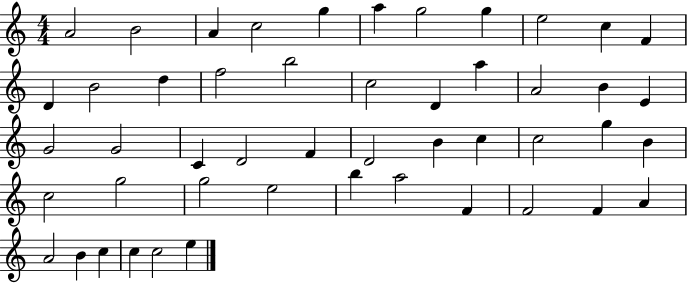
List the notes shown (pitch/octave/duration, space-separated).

A4/h B4/h A4/q C5/h G5/q A5/q G5/h G5/q E5/h C5/q F4/q D4/q B4/h D5/q F5/h B5/h C5/h D4/q A5/q A4/h B4/q E4/q G4/h G4/h C4/q D4/h F4/q D4/h B4/q C5/q C5/h G5/q B4/q C5/h G5/h G5/h E5/h B5/q A5/h F4/q F4/h F4/q A4/q A4/h B4/q C5/q C5/q C5/h E5/q